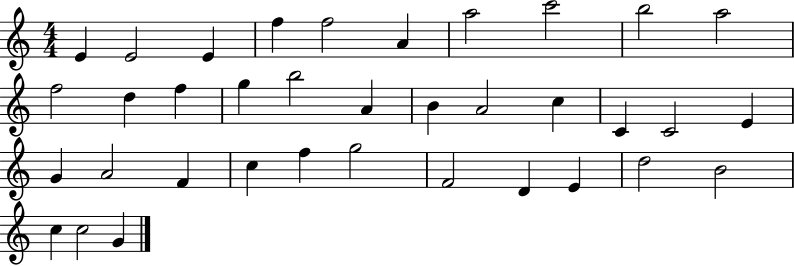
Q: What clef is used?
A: treble